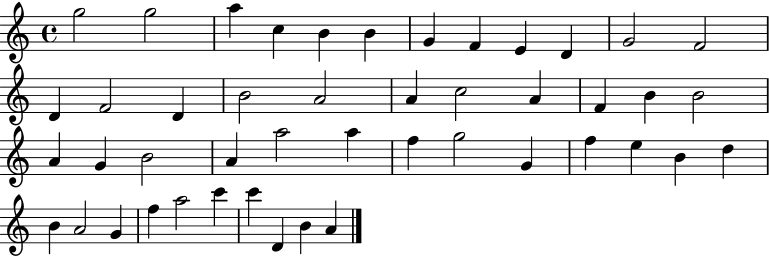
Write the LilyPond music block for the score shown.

{
  \clef treble
  \time 4/4
  \defaultTimeSignature
  \key c \major
  g''2 g''2 | a''4 c''4 b'4 b'4 | g'4 f'4 e'4 d'4 | g'2 f'2 | \break d'4 f'2 d'4 | b'2 a'2 | a'4 c''2 a'4 | f'4 b'4 b'2 | \break a'4 g'4 b'2 | a'4 a''2 a''4 | f''4 g''2 g'4 | f''4 e''4 b'4 d''4 | \break b'4 a'2 g'4 | f''4 a''2 c'''4 | c'''4 d'4 b'4 a'4 | \bar "|."
}